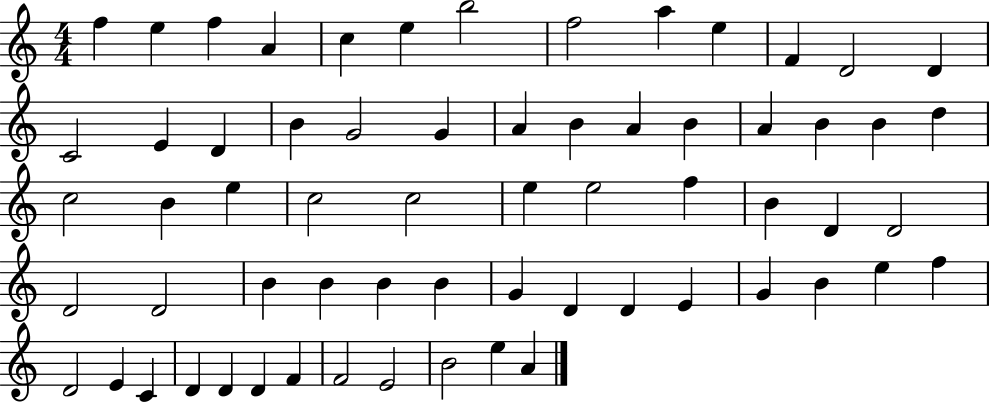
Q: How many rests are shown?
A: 0